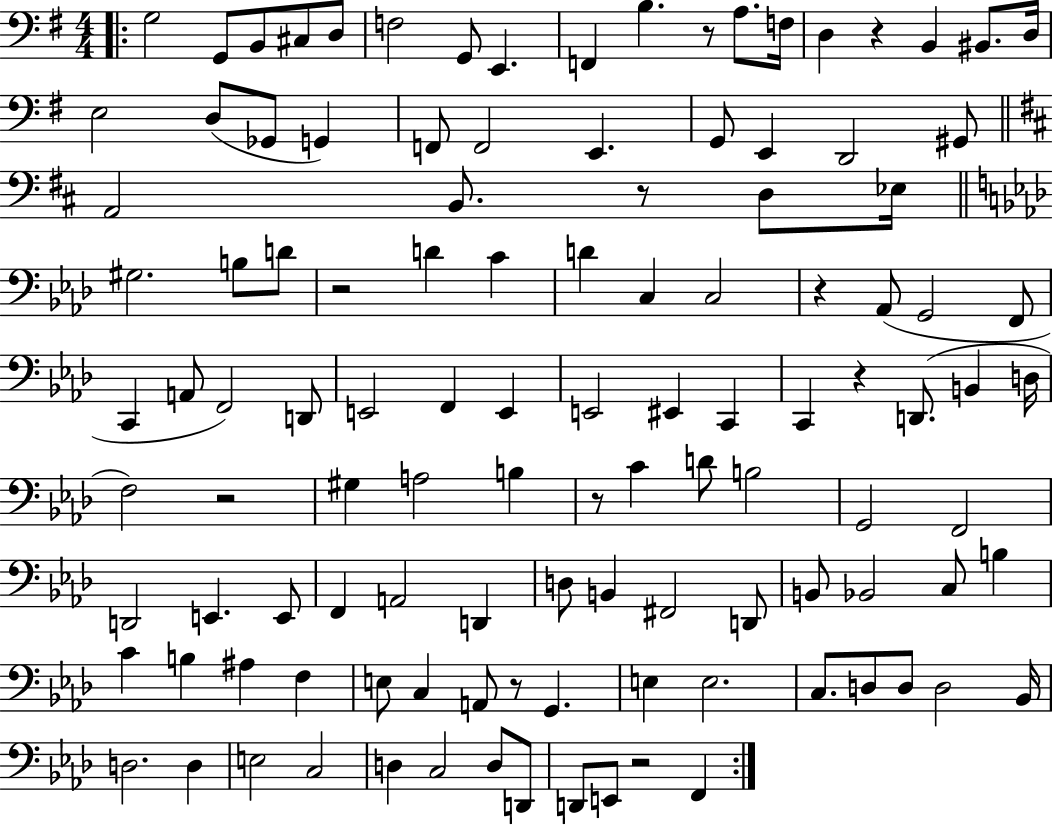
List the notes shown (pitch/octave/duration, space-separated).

G3/h G2/e B2/e C#3/e D3/e F3/h G2/e E2/q. F2/q B3/q. R/e A3/e. F3/s D3/q R/q B2/q B#2/e. D3/s E3/h D3/e Gb2/e G2/q F2/e F2/h E2/q. G2/e E2/q D2/h G#2/e A2/h B2/e. R/e D3/e Eb3/s G#3/h. B3/e D4/e R/h D4/q C4/q D4/q C3/q C3/h R/q Ab2/e G2/h F2/e C2/q A2/e F2/h D2/e E2/h F2/q E2/q E2/h E#2/q C2/q C2/q R/q D2/e. B2/q D3/s F3/h R/h G#3/q A3/h B3/q R/e C4/q D4/e B3/h G2/h F2/h D2/h E2/q. E2/e F2/q A2/h D2/q D3/e B2/q F#2/h D2/e B2/e Bb2/h C3/e B3/q C4/q B3/q A#3/q F3/q E3/e C3/q A2/e R/e G2/q. E3/q E3/h. C3/e. D3/e D3/e D3/h Bb2/s D3/h. D3/q E3/h C3/h D3/q C3/h D3/e D2/e D2/e E2/e R/h F2/q